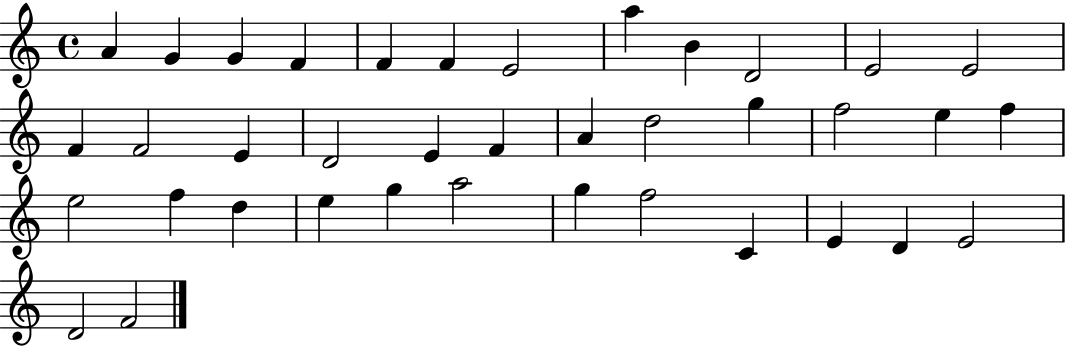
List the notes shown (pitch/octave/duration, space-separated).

A4/q G4/q G4/q F4/q F4/q F4/q E4/h A5/q B4/q D4/h E4/h E4/h F4/q F4/h E4/q D4/h E4/q F4/q A4/q D5/h G5/q F5/h E5/q F5/q E5/h F5/q D5/q E5/q G5/q A5/h G5/q F5/h C4/q E4/q D4/q E4/h D4/h F4/h